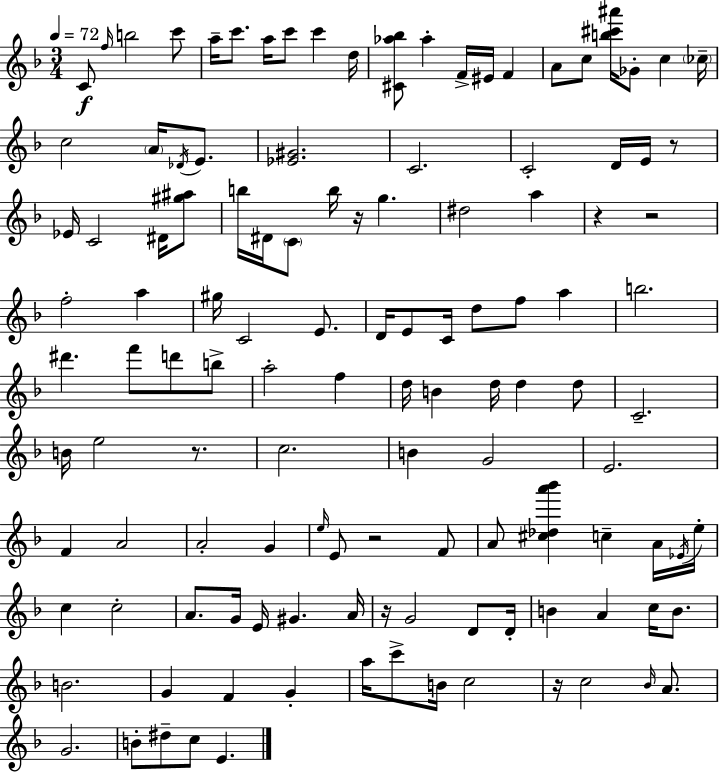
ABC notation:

X:1
T:
M:3/4
L:1/8
Q:1/4=72
K:Dm
!f!C {f/2} =b4 c' | !tenuto!a/2 c'3/2 a/2 c' c'2 d/2 | [^C_ab] ._a2 !accent!F/2 ^E/2 F2 | A c [=b^c'^a']/2 ._G =c2 !tenuto!_c/2 |
c4 A/2 {/_D/2} E3/2 | [_E^G]6 | C6 | .C4 D/2 E/2 z |
_E/2 C4 ^D/2 [^g^a] | =b/2 ^D/2 C =b/2 z/2 g3 | ^d4 a2 | z2 z4 |
.f4 a2 | ^g/2 C4 E3/2 | D/2 E C/2 d f a2 | =b6 |
^d'3 f' =d' !accent!=b | .a4 f2 | d/2 =B2 d/2 d2 d | !tenuto!C6 |
=B/2 e4 z3/2 | c6 | =B2 G4 | E6 |
F2 A4 | .A4 G2 | {e/2} E z4 F | A [^c_da'b']2 !tenuto!=c2 A/2 {/_E/2} .=e/2 |
c2 .c4 | A3/2 G/2 E/2 ^G3 A/2 | z/2 G4 D .D/2 | =B2 A2 c/2 =B3/2 |
=B6 | G2 F2 .G2 | a/2 !accent!c' =B/2 c4 | z/2 c4 {B/2} A3/2 |
G6 | .=B !tenuto!^d c E3 |]